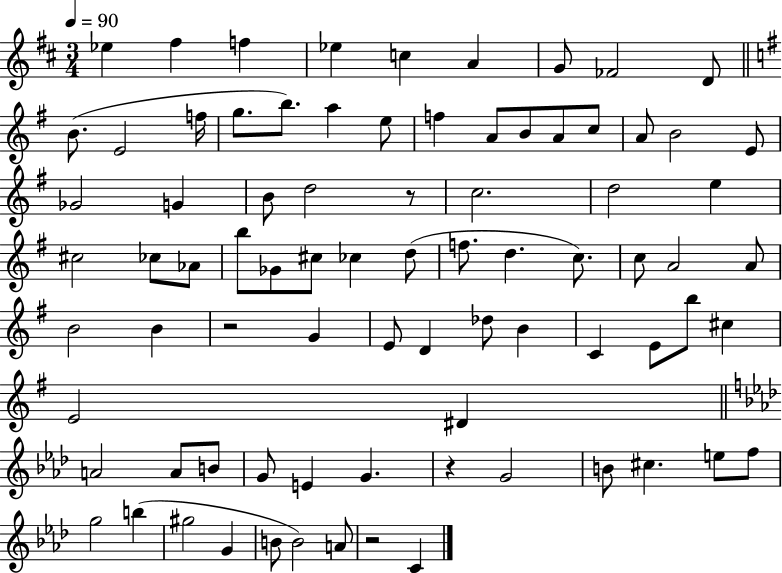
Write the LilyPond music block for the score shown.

{
  \clef treble
  \numericTimeSignature
  \time 3/4
  \key d \major
  \tempo 4 = 90
  ees''4 fis''4 f''4 | ees''4 c''4 a'4 | g'8 fes'2 d'8 | \bar "||" \break \key e \minor b'8.( e'2 f''16 | g''8. b''8.) a''4 e''8 | f''4 a'8 b'8 a'8 c''8 | a'8 b'2 e'8 | \break ges'2 g'4 | b'8 d''2 r8 | c''2. | d''2 e''4 | \break cis''2 ces''8 aes'8 | b''8 ges'8 cis''8 ces''4 d''8( | f''8. d''4. c''8.) | c''8 a'2 a'8 | \break b'2 b'4 | r2 g'4 | e'8 d'4 des''8 b'4 | c'4 e'8 b''8 cis''4 | \break e'2 dis'4 | \bar "||" \break \key f \minor a'2 a'8 b'8 | g'8 e'4 g'4. | r4 g'2 | b'8 cis''4. e''8 f''8 | \break g''2 b''4( | gis''2 g'4 | b'8 b'2) a'8 | r2 c'4 | \break \bar "|."
}